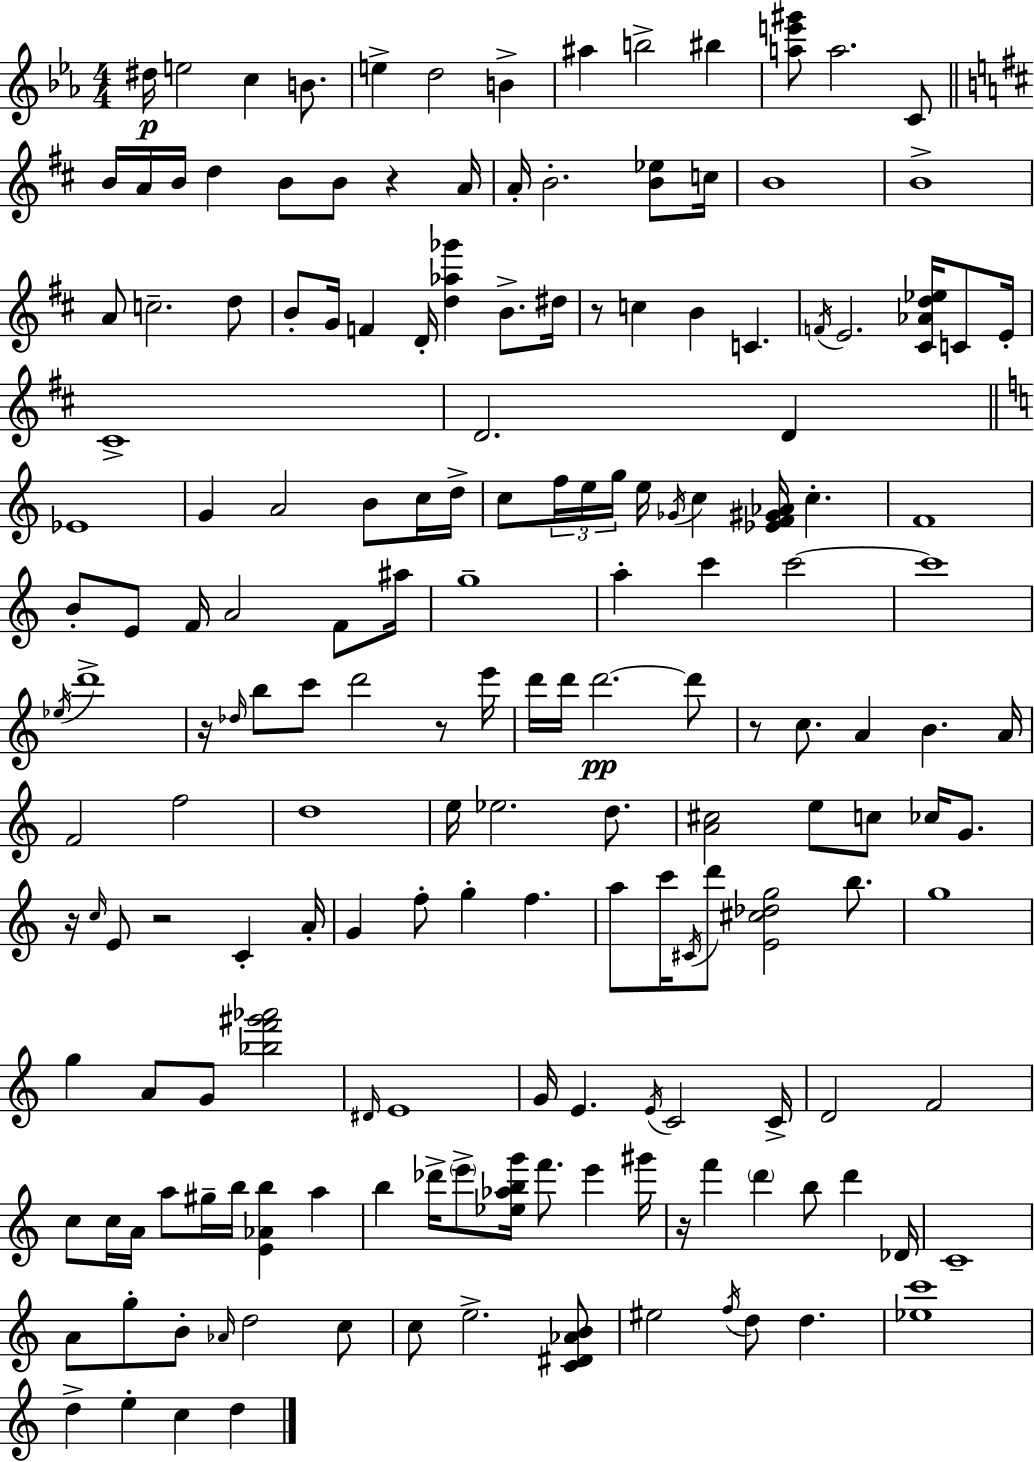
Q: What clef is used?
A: treble